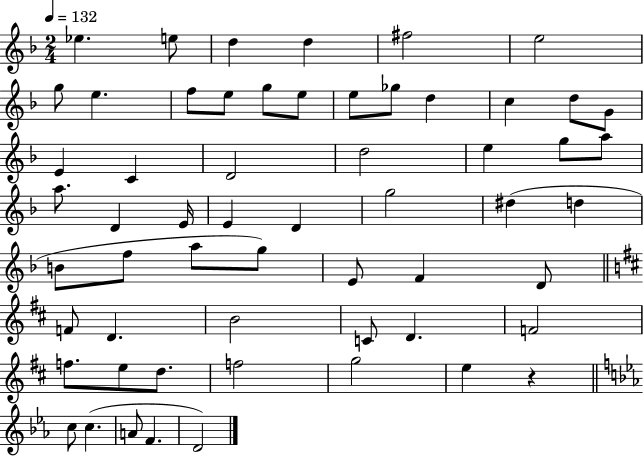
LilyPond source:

{
  \clef treble
  \numericTimeSignature
  \time 2/4
  \key f \major
  \tempo 4 = 132
  ees''4. e''8 | d''4 d''4 | fis''2 | e''2 | \break g''8 e''4. | f''8 e''8 g''8 e''8 | e''8 ges''8 d''4 | c''4 d''8 g'8 | \break e'4 c'4 | d'2 | d''2 | e''4 g''8 a''8 | \break a''8. d'4 e'16 | e'4 d'4 | g''2 | dis''4( d''4 | \break b'8 f''8 a''8 g''8) | e'8 f'4 d'8 | \bar "||" \break \key d \major f'8 d'4. | b'2 | c'8 d'4. | f'2 | \break f''8. e''8 d''8. | f''2 | g''2 | e''4 r4 | \break \bar "||" \break \key ees \major c''8 c''4.( | a'8 f'4. | d'2) | \bar "|."
}